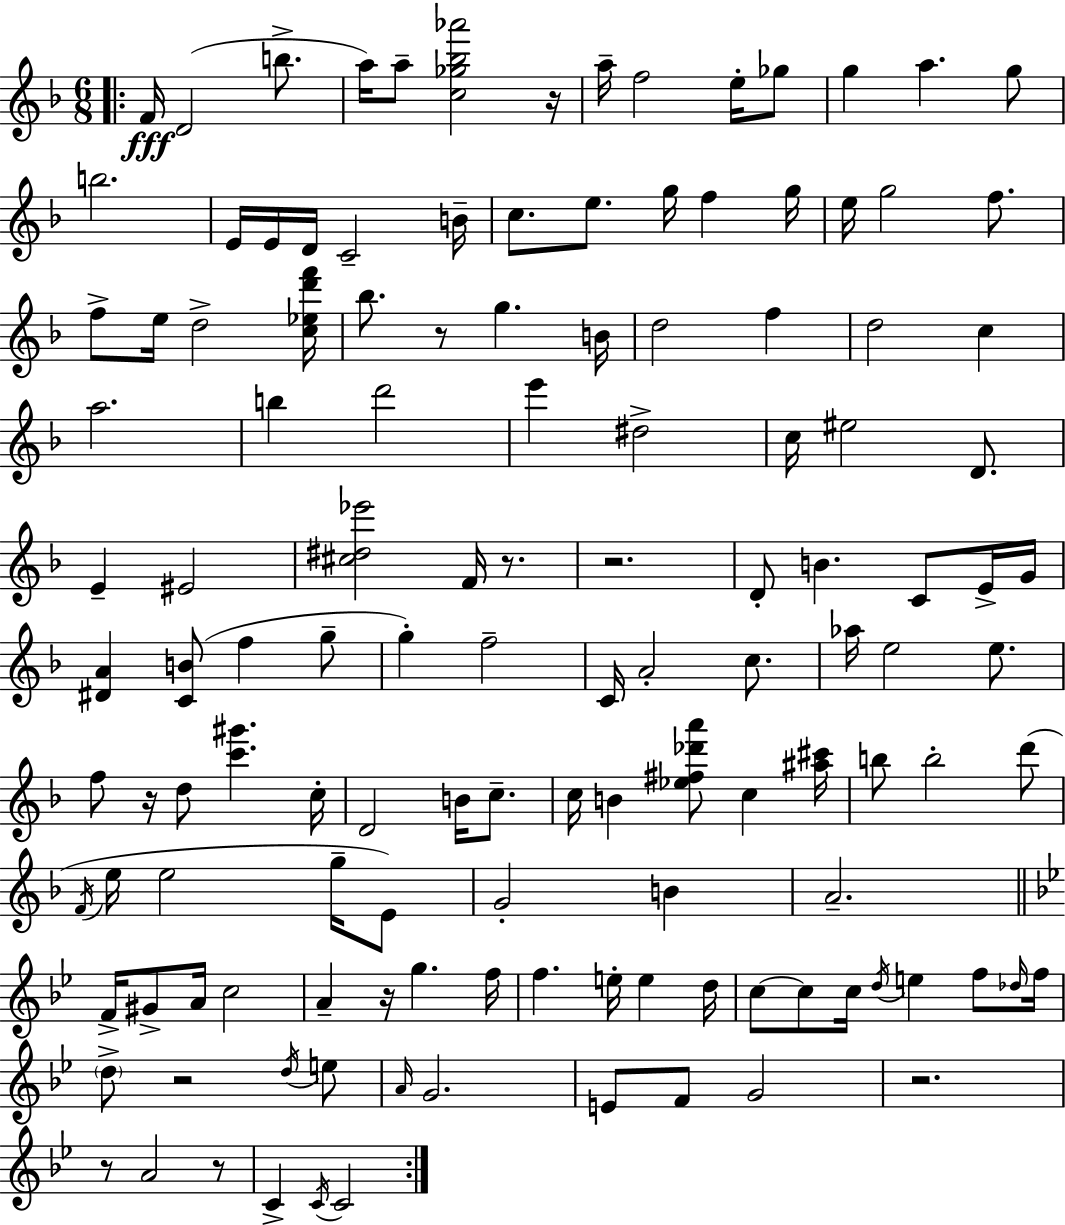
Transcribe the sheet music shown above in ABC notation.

X:1
T:
M:6/8
L:1/8
K:Dm
|: !fff!F/2 (D4 !accent!=b3/2 | a/2) !tenuto!a [c_gb_a']4 z/2 | !tenuto!a/2 f4 .e/2 _g | g2 a3 g |
=b6 | E/2 E/2 D/2 !tenuto!C4 !tenuto!=B/2 | c3/2 e3/2 g/2 f2 g/2 | e/2 g4 f3/2 |
!accent!f e/2 !accent!d4 [c_ed'f']/2 | b3/2 z g3 =B/2 | d4 f2 | d4 c2 |
a6 | =b2 d'4 | e'2 !accent!^d4 | c/2 ^e4 D3/2 |
!tenuto!E2 ^E4 | [^c^d_e']4 F/2 z3/2 | z6 | .D =B3 C !accent!E/2 G/2 |
[^DA]2 ([C=B] f2 !tenuto!g | .g2) !tenuto!f4 | C/2 .A4 c3/2 | _a/2 e4 e3/2 |
f z/2 d [c'^g']3 .c/2 | D4 =B/2 !tenuto!c3/2 | c/2 =B2 [_e^f_d'a'] c2 [^a^c']/2 | =b .=b4 (d' |
{/F/2} e/2 e4 !tenuto!g/2 E) | .G4 =B2 | !tenuto!A6 ||
K:Bb
!accent!F/2 !accent!^G A/2 c4 | !tenuto!A2 z/2 g3 f/2 | f3 .=e/2 =e2 d/2 | c- c c/2 {/d/2} =e2 f {_d/2} f/2 |
!accent!d z4 {/d/2} =e | {A/2} G6 | =E F G4 | z6 |
z A4 z | !accent!C2 {/C/2} C4 :|